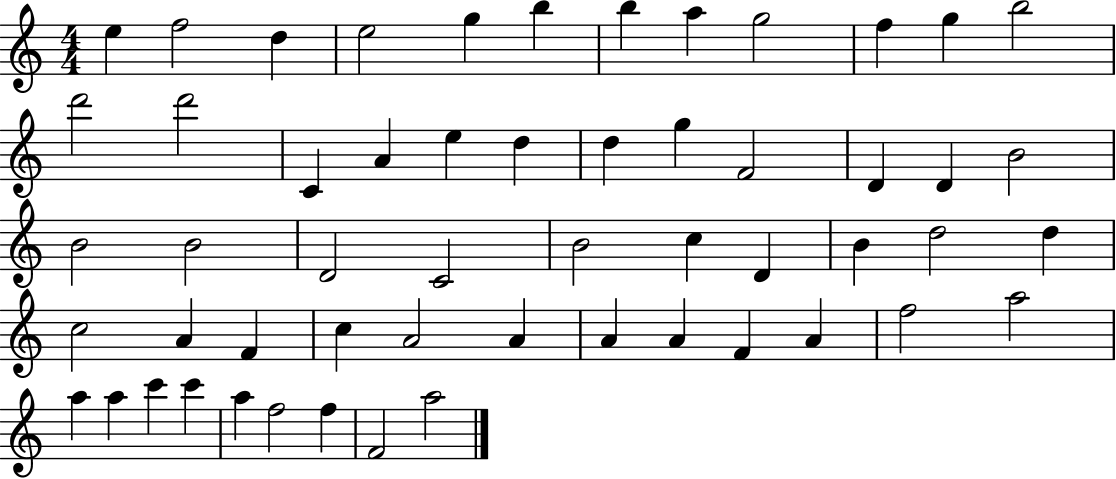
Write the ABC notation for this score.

X:1
T:
M:4/4
L:1/8
K:C
e2 f4 d2 | e4 g2 b2 | b2 a2 g4 | f2 g2 b4 |
d'4 d'4 | C2 A2 e2 d2 | d2 g2 F4 | D2 D2 B4 |
B4 B4 | D4 C4 | B4 c2 D2 | B2 d4 d2 |
c4 A2 F2 | c2 A4 A2 | A2 A2 F2 A2 | f4 a4 |
a2 a2 c'2 c'2 | a2 f4 f2 | F4 a4 |]